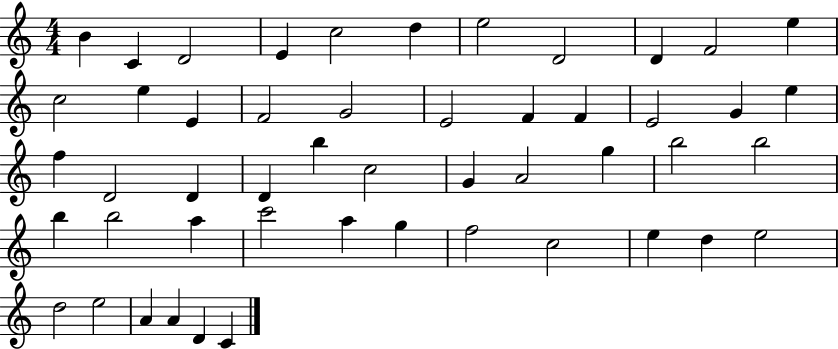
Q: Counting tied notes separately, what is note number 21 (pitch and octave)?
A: G4